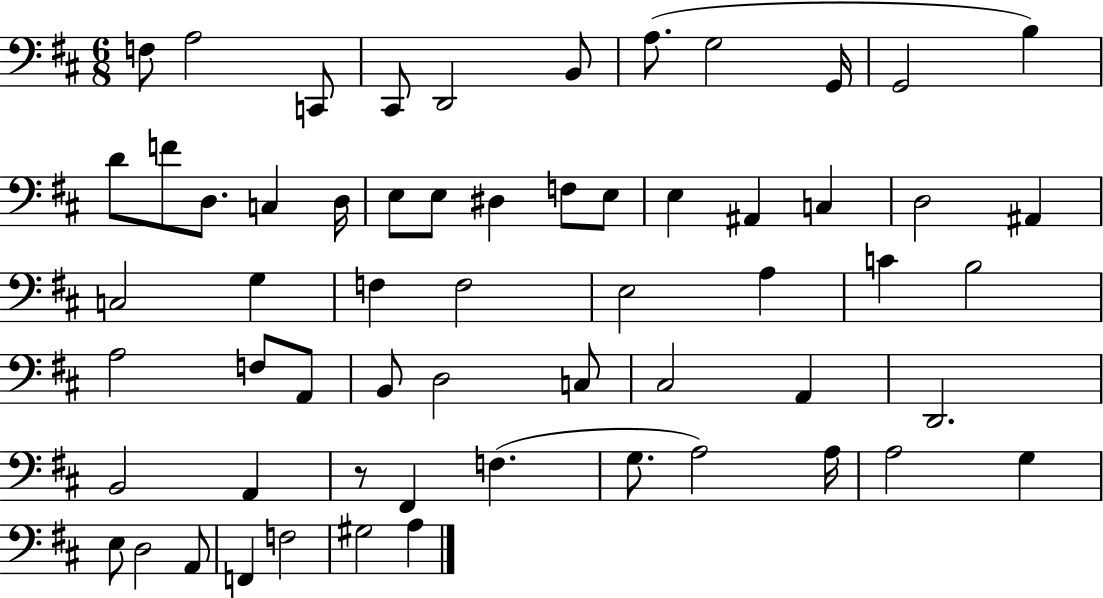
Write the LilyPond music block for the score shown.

{
  \clef bass
  \numericTimeSignature
  \time 6/8
  \key d \major
  f8 a2 c,8 | cis,8 d,2 b,8 | a8.( g2 g,16 | g,2 b4) | \break d'8 f'8 d8. c4 d16 | e8 e8 dis4 f8 e8 | e4 ais,4 c4 | d2 ais,4 | \break c2 g4 | f4 f2 | e2 a4 | c'4 b2 | \break a2 f8 a,8 | b,8 d2 c8 | cis2 a,4 | d,2. | \break b,2 a,4 | r8 fis,4 f4.( | g8. a2) a16 | a2 g4 | \break e8 d2 a,8 | f,4 f2 | gis2 a4 | \bar "|."
}